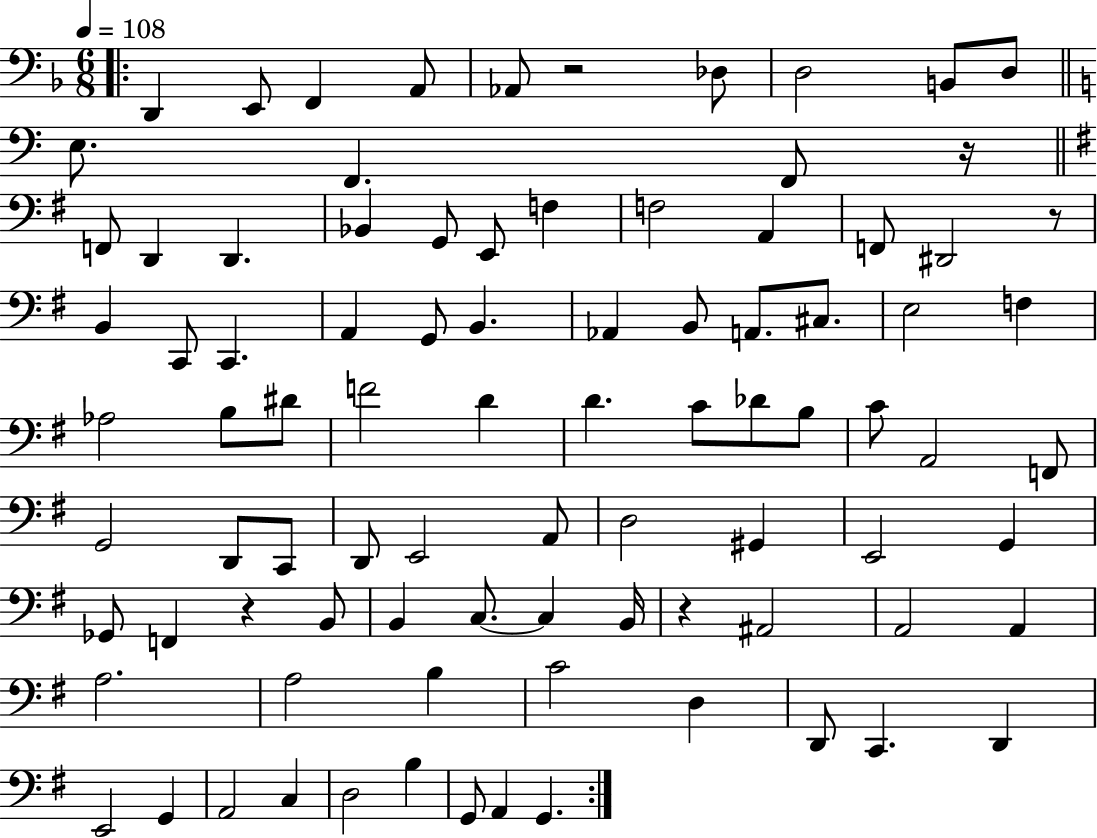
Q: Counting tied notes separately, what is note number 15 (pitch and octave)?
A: D2